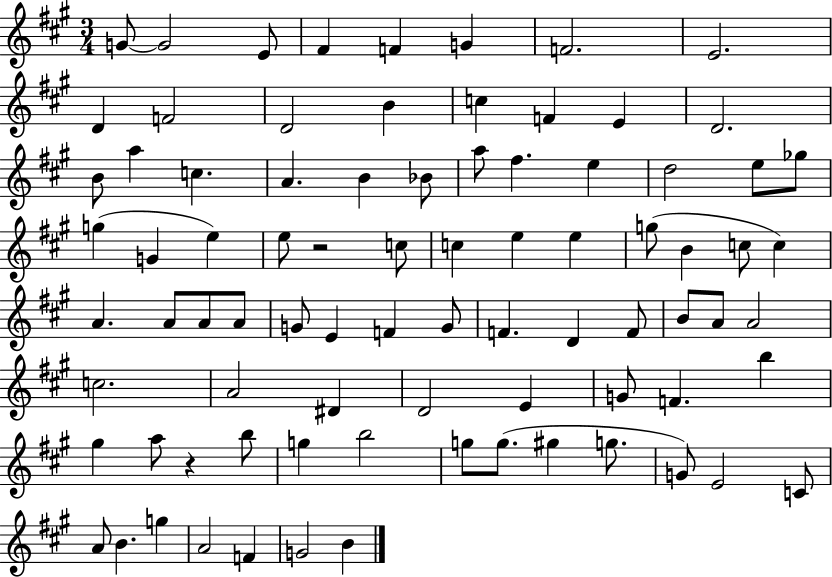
X:1
T:
M:3/4
L:1/8
K:A
=G- =G4 E | F2 =F2 =G2 | =F6 | E6 |
D2 =F4 | D4 B2 | =c2 =F2 E2 | D6 |
B a2 =c3 | A3 B2 _B | a f3 e2 | d4 e _g |
(=g2 =G2 e2) | e z4 =c | =c2 e2 e2 | (=g B2 =c =c2) |
A3 A A A | =G E2 =F2 =G | =F3 D2 =F | B A A4 |
=c6 | A4 ^D2 | D4 E2 | =G =F3 b2 |
g2 a z2 b | =g2 b4 | =g (=g3/2 ^g2 =g3/2 | =G) E4 =C |
A B3 =g2 | A4 =F2 | =G4 B2 |]